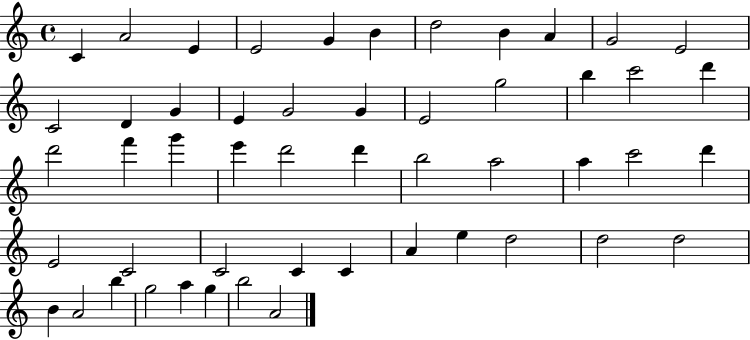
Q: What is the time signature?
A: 4/4